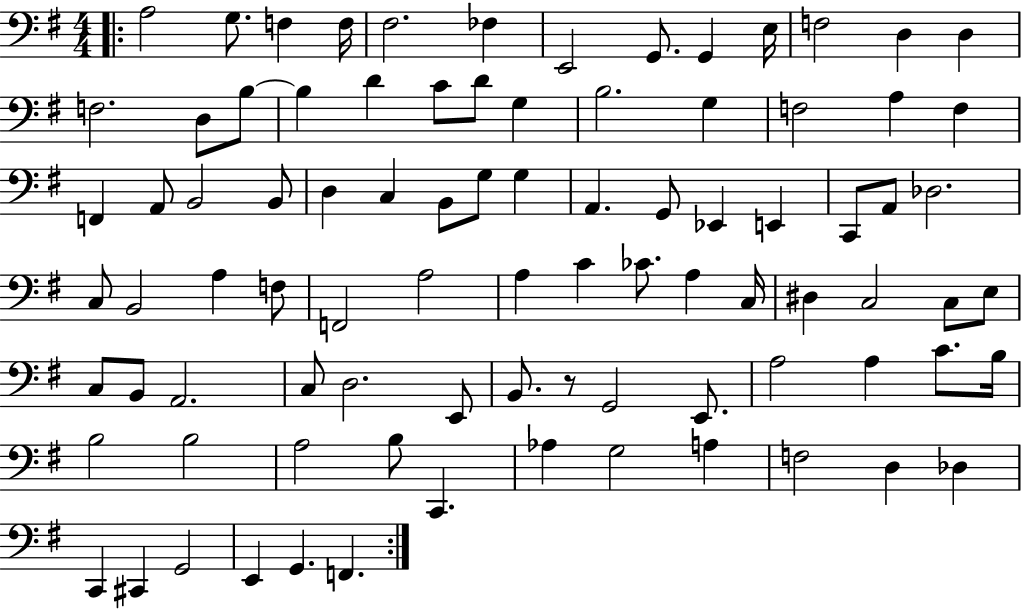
{
  \clef bass
  \numericTimeSignature
  \time 4/4
  \key g \major
  \repeat volta 2 { \bar ".|:" a2 g8. f4 f16 | fis2. fes4 | e,2 g,8. g,4 e16 | f2 d4 d4 | \break f2. d8 b8~ | b4 d'4 c'8 d'8 g4 | b2. g4 | f2 a4 f4 | \break f,4 a,8 b,2 b,8 | d4 c4 b,8 g8 g4 | a,4. g,8 ees,4 e,4 | c,8 a,8 des2. | \break c8 b,2 a4 f8 | f,2 a2 | a4 c'4 ces'8. a4 c16 | dis4 c2 c8 e8 | \break c8 b,8 a,2. | c8 d2. e,8 | b,8. r8 g,2 e,8. | a2 a4 c'8. b16 | \break b2 b2 | a2 b8 c,4. | aes4 g2 a4 | f2 d4 des4 | \break c,4 cis,4 g,2 | e,4 g,4. f,4. | }
}